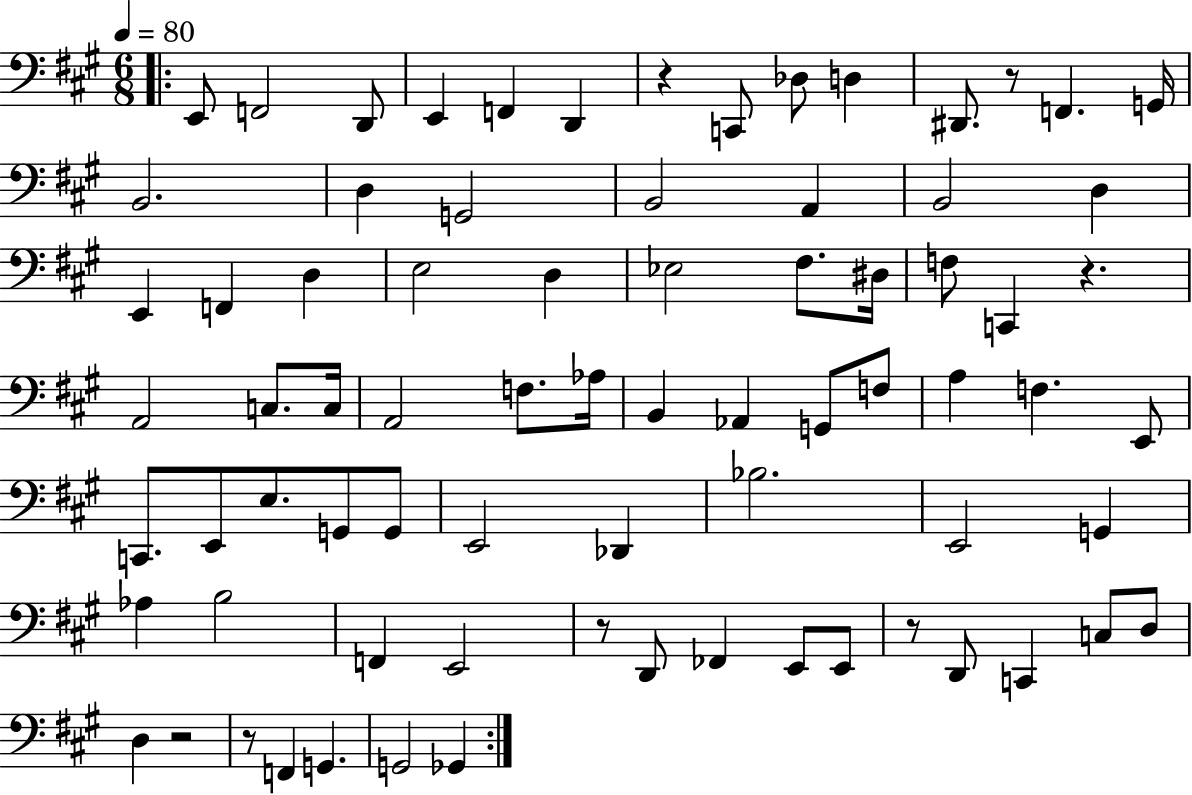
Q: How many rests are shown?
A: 7